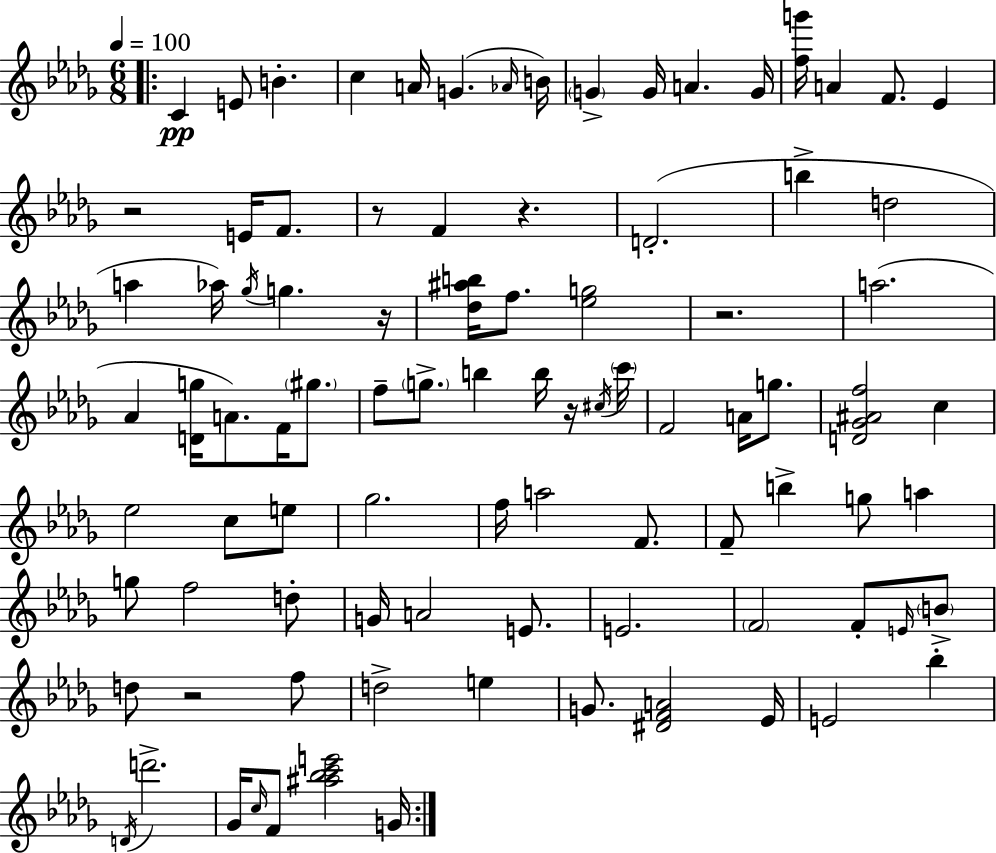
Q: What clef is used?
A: treble